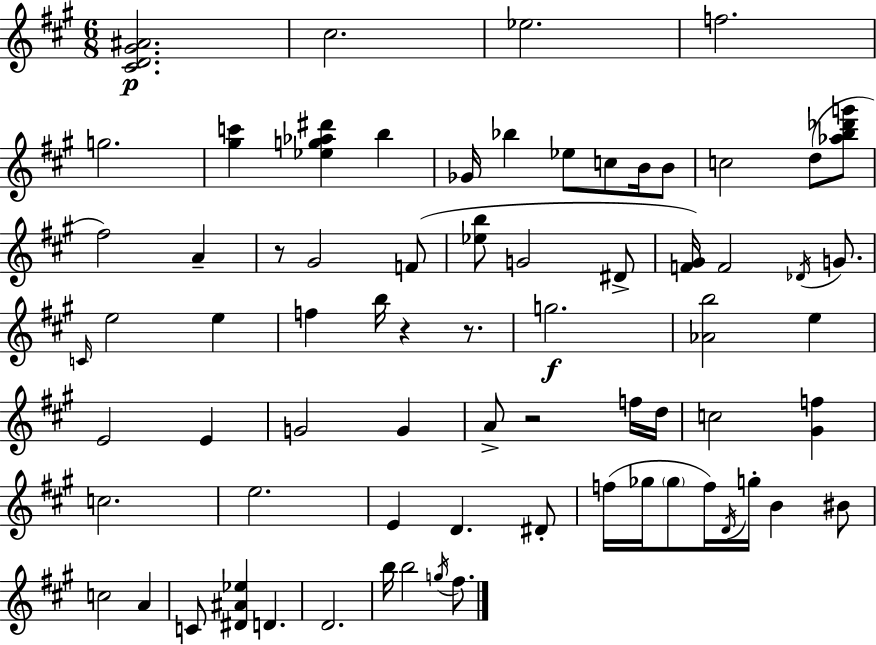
{
  \clef treble
  \numericTimeSignature
  \time 6/8
  \key a \major
  <cis' d' gis' ais'>2.\p | cis''2. | ees''2. | f''2. | \break g''2. | <gis'' c'''>4 <ees'' g'' aes'' dis'''>4 b''4 | ges'16 bes''4 ees''8 c''8 b'16 b'8 | c''2 d''8( <aes'' b'' des''' g'''>8 | \break fis''2) a'4-- | r8 gis'2 f'8( | <ees'' b''>8 g'2 dis'8-> | <f' gis'>16) f'2 \acciaccatura { des'16 } g'8. | \break \grace { c'16 } e''2 e''4 | f''4 b''16 r4 r8. | g''2.\f | <aes' b''>2 e''4 | \break e'2 e'4 | g'2 g'4 | a'8-> r2 f''16 d''16 | c''2 <gis' f''>4 | \break c''2. | e''2. | e'4 d'4. dis'8-. | f''16( ges''16 \parenthesize ges''8 f''16) \acciaccatura { d'16 } g''16-. b'4 bis'8 | \break c''2 a'4 | c'8 <dis' ais' ees''>4 d'4. | d'2. | b''16 b''2 \acciaccatura { g''16 } fis''8. | \break \bar "|."
}